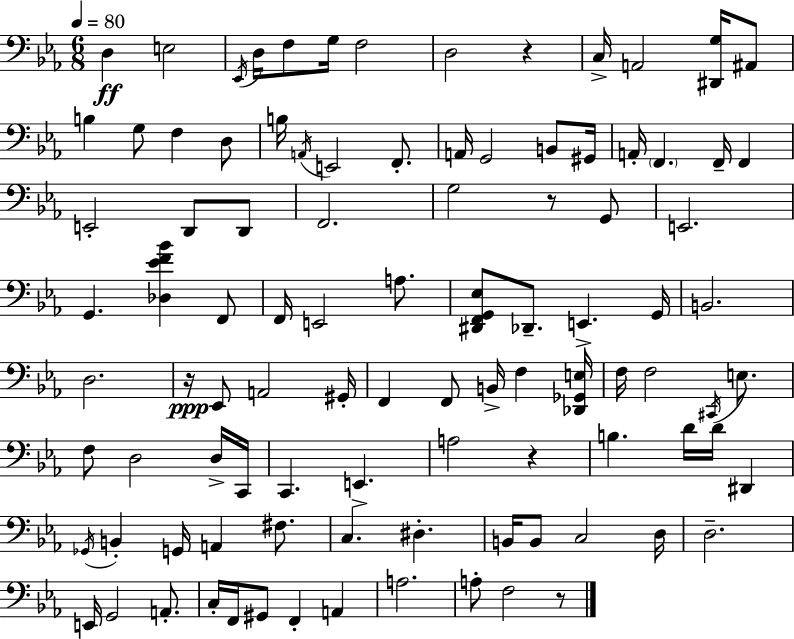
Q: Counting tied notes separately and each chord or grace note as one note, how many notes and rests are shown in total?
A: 98